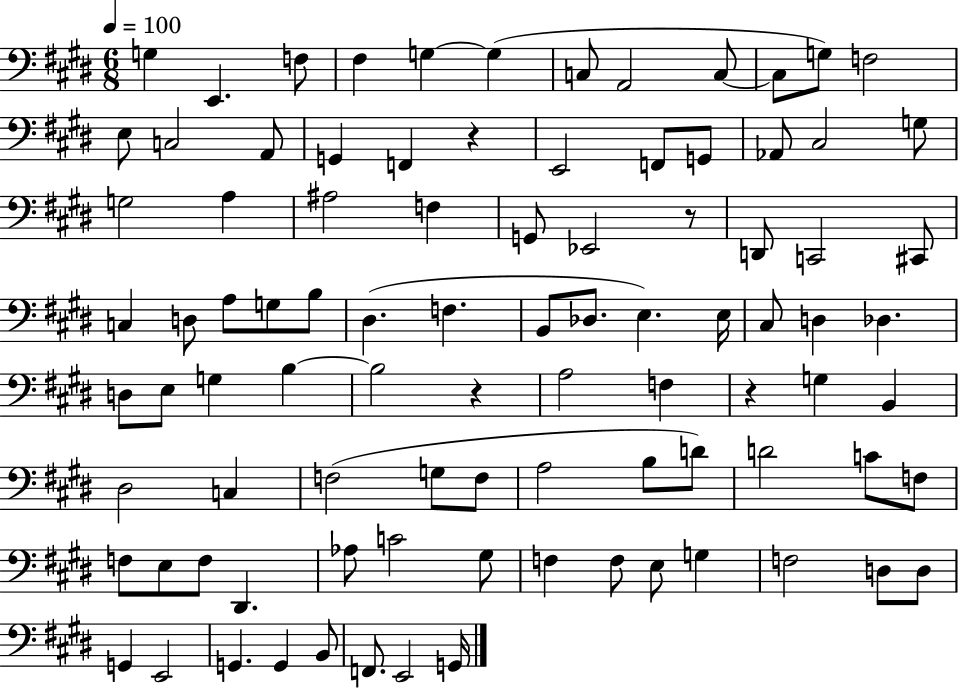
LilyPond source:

{
  \clef bass
  \numericTimeSignature
  \time 6/8
  \key e \major
  \tempo 4 = 100
  g4 e,4. f8 | fis4 g4~ g4( | c8 a,2 c8~ | c8 g8) f2 | \break e8 c2 a,8 | g,4 f,4 r4 | e,2 f,8 g,8 | aes,8 cis2 g8 | \break g2 a4 | ais2 f4 | g,8 ees,2 r8 | d,8 c,2 cis,8 | \break c4 d8 a8 g8 b8 | dis4.( f4. | b,8 des8. e4.) e16 | cis8 d4 des4. | \break d8 e8 g4 b4~ | b2 r4 | a2 f4 | r4 g4 b,4 | \break dis2 c4 | f2( g8 f8 | a2 b8 d'8) | d'2 c'8 f8 | \break f8 e8 f8 dis,4. | aes8 c'2 gis8 | f4 f8 e8 g4 | f2 d8 d8 | \break g,4 e,2 | g,4. g,4 b,8 | f,8. e,2 g,16 | \bar "|."
}